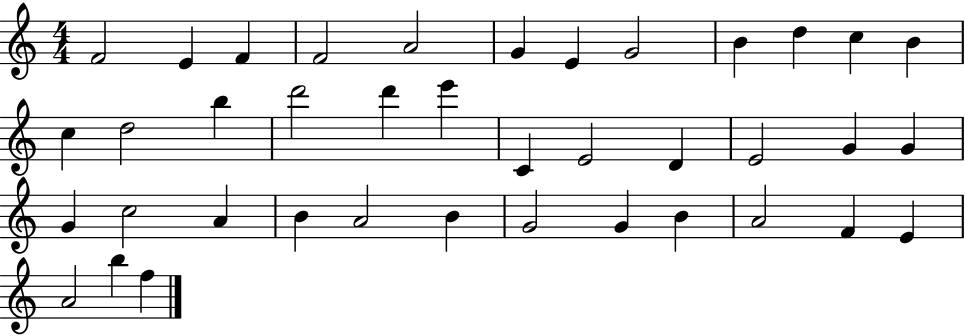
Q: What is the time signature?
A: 4/4